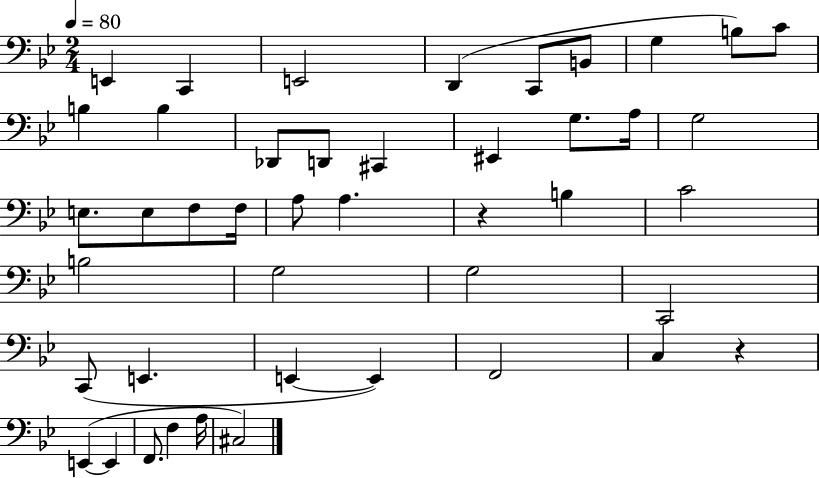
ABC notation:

X:1
T:
M:2/4
L:1/8
Q:1/4=80
K:Bb clef=bass
=E,,2 C,,2 | =E,,4 | (D,,2 C,, =B,, | G,2 =B,) C |
=B,2 =B,2 | _D,, =D,, ^C,,2 | ^E,,2 G,3/2 A,/2 | G,4 |
=E,3/2 =E, F, F,/2 | A, A,3 | z2 =B,2 | C4 |
=B,4 | G,4 | G,4 | C,,4 |
(C,, =E,,3 | =E,,2- =E,,2) | F,,4 | C,2 z2 |
(=E,,2- =E,,2 | F,,3/2 F,2 A,/2 | ^C,4) |]